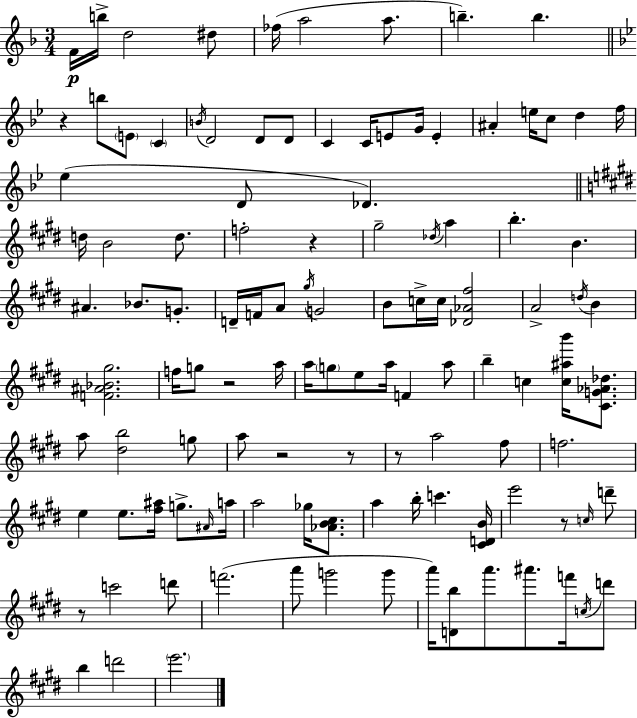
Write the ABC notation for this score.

X:1
T:
M:3/4
L:1/8
K:Dm
!p!F/2 !accent!=b/2 d4 ^d | (_f/2 a4 a3/2 | !tenuto!=b3) =b3 ||
K:Bb
z2 =b =E C2 | {/=B/2} D4 D D | C2 C/2 =E G/2 .=E2 | .^A2 =e/2 c d2 f/2 |
(e2 D _D3) ||
K:E
=d/2 B4 =d3/2 | .=f4 z2 | !tenuto!g4 {/_d/2} a2 | .b3 B3 |
^A3 _B3/2 .=G3/2 | !tenuto!=D/2 =F/2 A {/g/2} =G4 | B !accent!=c/2 =c/2 [_D_Af]4 | !accent!A4 {/=d/2} B2 |
[=F^A_Bg]6 | =f/2 =g z4 a/2 | a/2 =g e a/2 =F2 a | !tenuto!b2 =c2 [=c^ab']/2 [^C=G_A_d]3/2 |
a [db]4 =g | a z4 z | z a4 f | =f6 |
e2 e3/2 [f^a]/2 !accent!=g3/2 {^A/2} =a/2 | a4 _g/2 [_ABc]3/2 | a2 .b/2 =c'3 [^C=DB]/2 | e'4 z {=c/2} !tenuto!=d' |
z =c'4 =d' | (=f'6 | a' =g'4 =g' | a'/2) [=Db] a'3/2 ^a'3/2 =f'/2 {/=c/2} =d' |
b2 =d'4 | e'6 |]